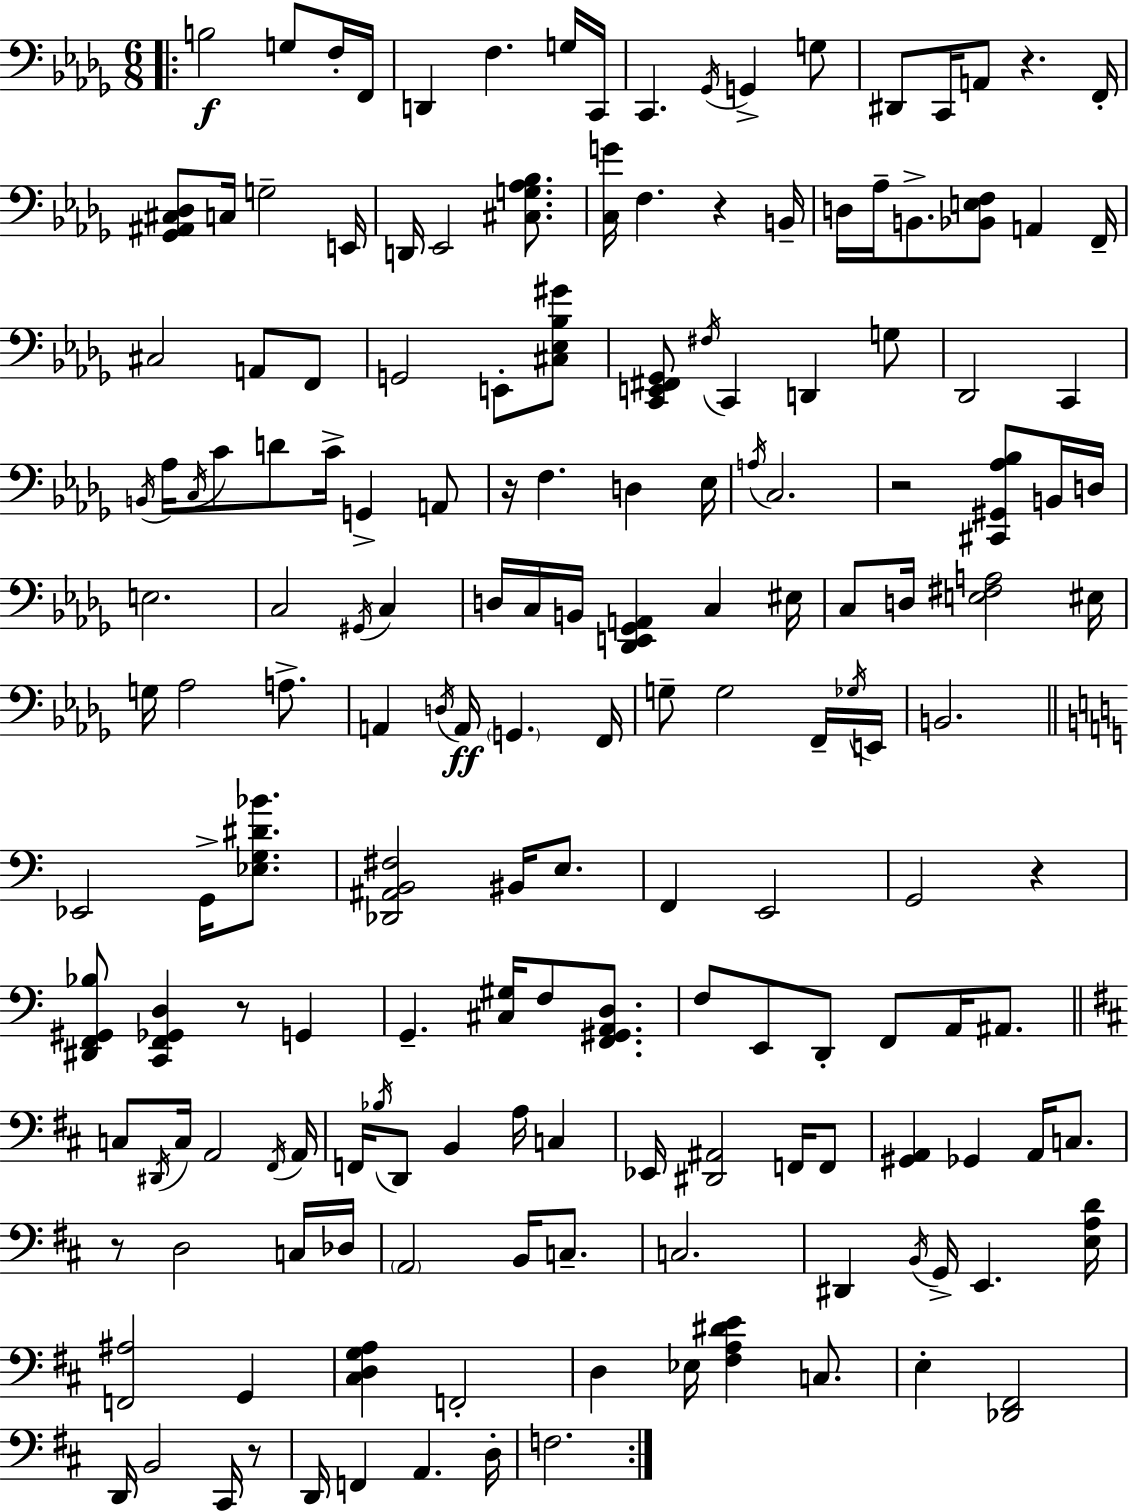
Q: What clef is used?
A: bass